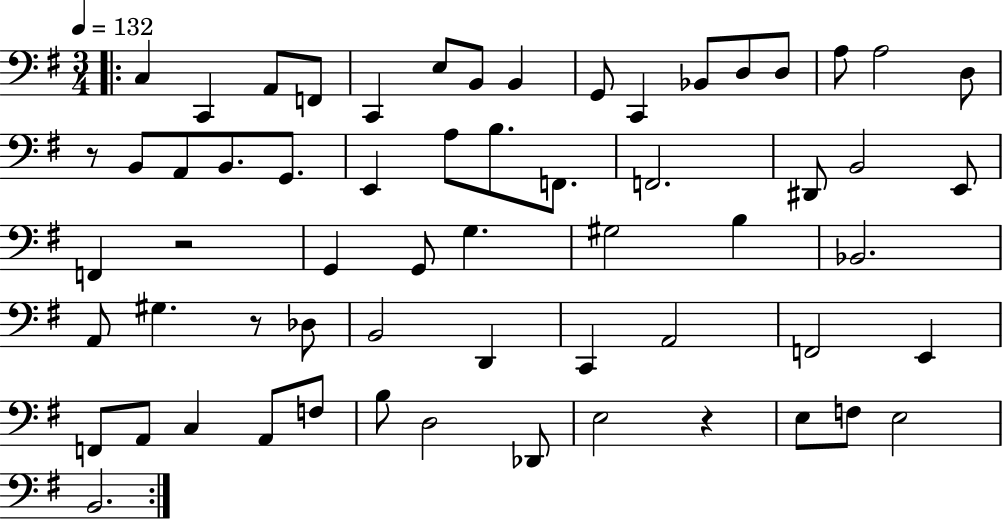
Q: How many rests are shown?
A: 4